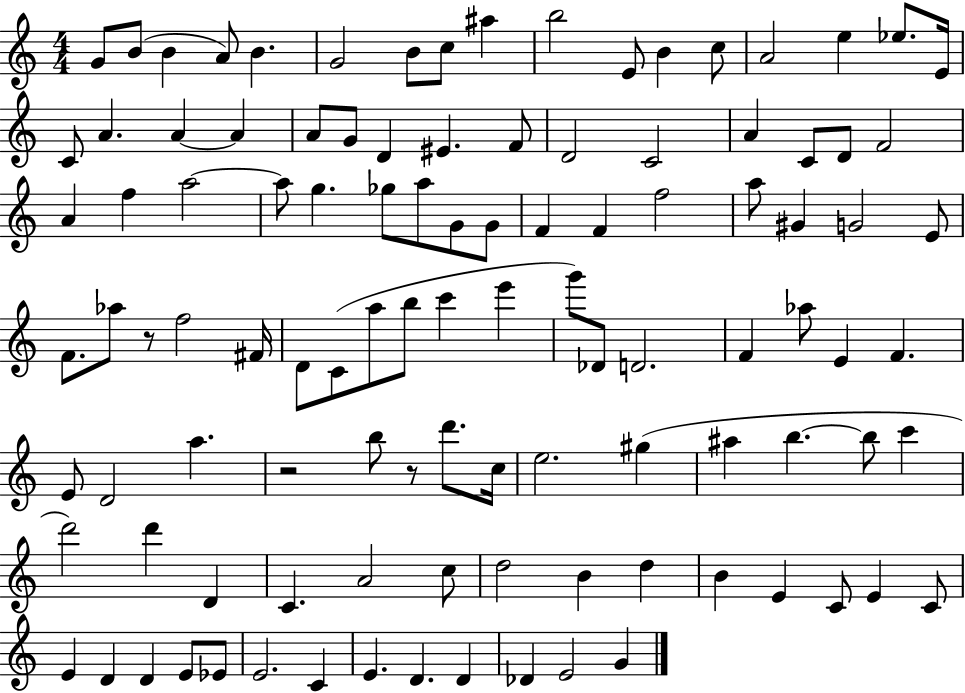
{
  \clef treble
  \numericTimeSignature
  \time 4/4
  \key c \major
  g'8 b'8( b'4 a'8) b'4. | g'2 b'8 c''8 ais''4 | b''2 e'8 b'4 c''8 | a'2 e''4 ees''8. e'16 | \break c'8 a'4. a'4~ a'4 | a'8 g'8 d'4 eis'4. f'8 | d'2 c'2 | a'4 c'8 d'8 f'2 | \break a'4 f''4 a''2~ | a''8 g''4. ges''8 a''8 g'8 g'8 | f'4 f'4 f''2 | a''8 gis'4 g'2 e'8 | \break f'8. aes''8 r8 f''2 fis'16 | d'8 c'8( a''8 b''8 c'''4 e'''4 | g'''8) des'8 d'2. | f'4 aes''8 e'4 f'4. | \break e'8 d'2 a''4. | r2 b''8 r8 d'''8. c''16 | e''2. gis''4( | ais''4 b''4.~ b''8 c'''4 | \break d'''2) d'''4 d'4 | c'4. a'2 c''8 | d''2 b'4 d''4 | b'4 e'4 c'8 e'4 c'8 | \break e'4 d'4 d'4 e'8 ees'8 | e'2. c'4 | e'4. d'4. d'4 | des'4 e'2 g'4 | \break \bar "|."
}